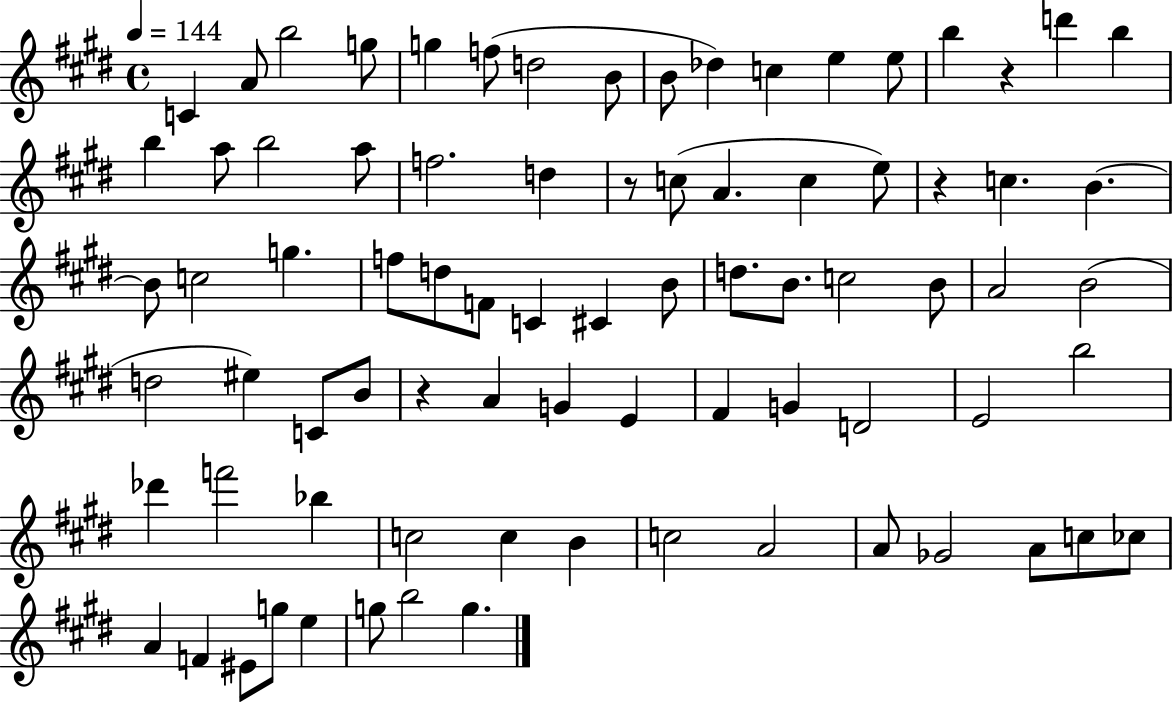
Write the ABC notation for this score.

X:1
T:
M:C
L:1/8
Q:1/4=144
K:E
=C2 A b4 =g | =g2 (=f =d4 B | B _d2) =c2 e2 e | b2 z2 =d'2 b2 |
b2 a b4 a | =f6 =d2 | z (=c A3 =c2 e) | z2 =c3 B3- |
B =c4 =g3 | =f =d =F =C2 ^C2 B | =d3/2 B3/2 =c4 B | A4 (B4 |
=d4 ^e2) =C B | z2 A2 =G2 E2 | F2 =G2 =D4 | E4 b4 |
_d'2 =f'4 _b2 | =c4 =c2 B2 | =c4 A4 | A _G4 A =c _c |
A2 =F2 ^E =g =e2 | =g b4 =g3 |]